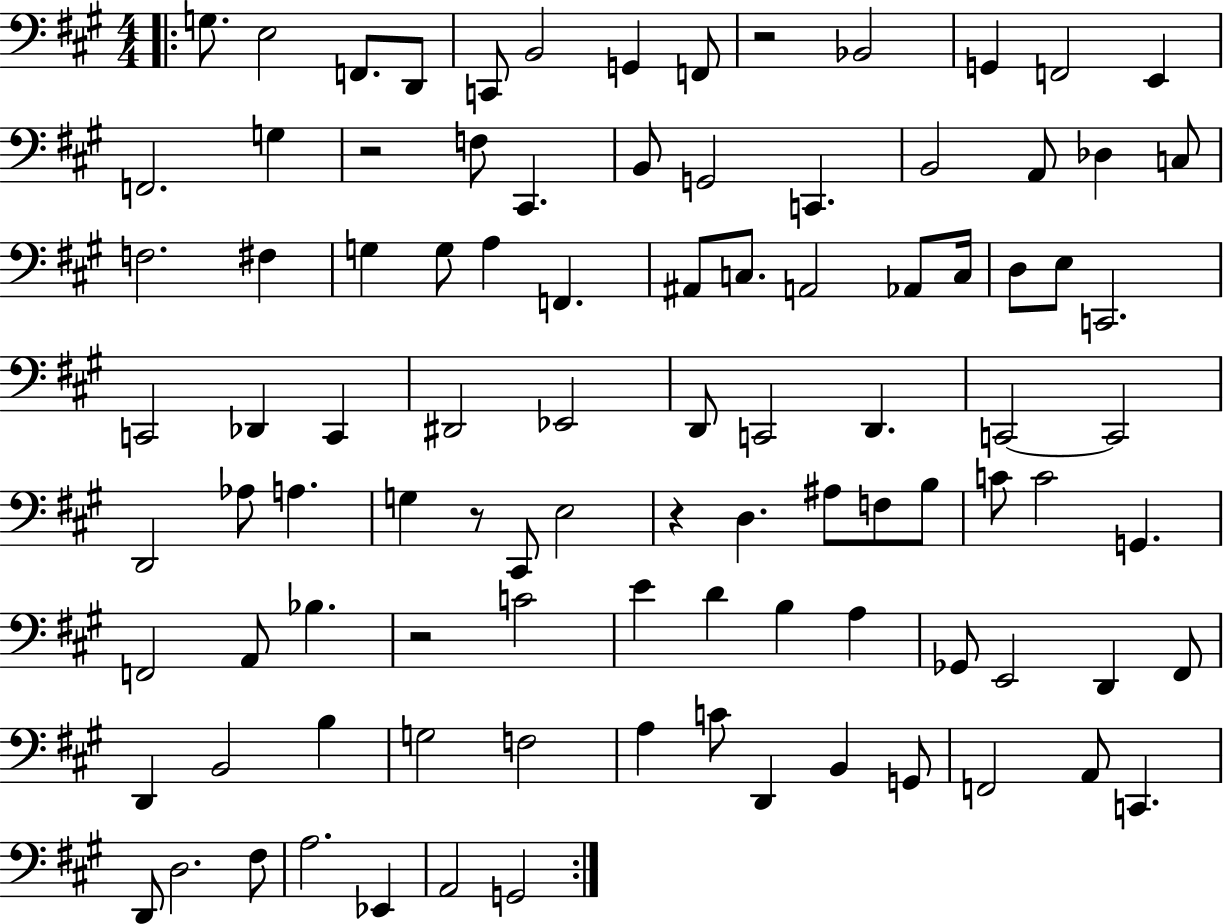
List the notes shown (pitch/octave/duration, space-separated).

G3/e. E3/h F2/e. D2/e C2/e B2/h G2/q F2/e R/h Bb2/h G2/q F2/h E2/q F2/h. G3/q R/h F3/e C#2/q. B2/e G2/h C2/q. B2/h A2/e Db3/q C3/e F3/h. F#3/q G3/q G3/e A3/q F2/q. A#2/e C3/e. A2/h Ab2/e C3/s D3/e E3/e C2/h. C2/h Db2/q C2/q D#2/h Eb2/h D2/e C2/h D2/q. C2/h C2/h D2/h Ab3/e A3/q. G3/q R/e C#2/e E3/h R/q D3/q. A#3/e F3/e B3/e C4/e C4/h G2/q. F2/h A2/e Bb3/q. R/h C4/h E4/q D4/q B3/q A3/q Gb2/e E2/h D2/q F#2/e D2/q B2/h B3/q G3/h F3/h A3/q C4/e D2/q B2/q G2/e F2/h A2/e C2/q. D2/e D3/h. F#3/e A3/h. Eb2/q A2/h G2/h